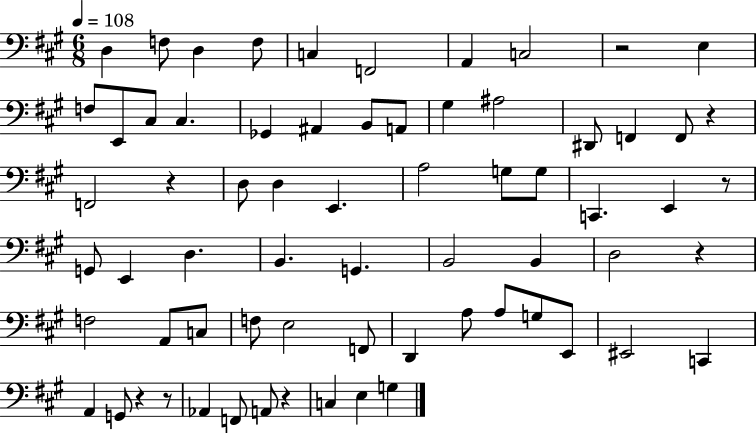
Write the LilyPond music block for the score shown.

{
  \clef bass
  \numericTimeSignature
  \time 6/8
  \key a \major
  \tempo 4 = 108
  d4 f8 d4 f8 | c4 f,2 | a,4 c2 | r2 e4 | \break f8 e,8 cis8 cis4. | ges,4 ais,4 b,8 a,8 | gis4 ais2 | dis,8 f,4 f,8 r4 | \break f,2 r4 | d8 d4 e,4. | a2 g8 g8 | c,4. e,4 r8 | \break g,8 e,4 d4. | b,4. g,4. | b,2 b,4 | d2 r4 | \break f2 a,8 c8 | f8 e2 f,8 | d,4 a8 a8 g8 e,8 | eis,2 c,4 | \break a,4 g,8 r4 r8 | aes,4 f,8 a,8 r4 | c4 e4 g4 | \bar "|."
}